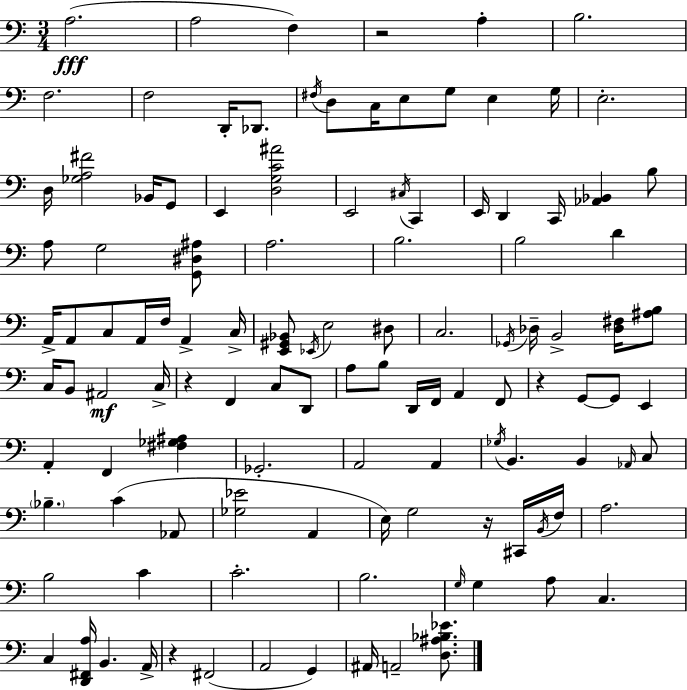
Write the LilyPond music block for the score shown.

{
  \clef bass
  \numericTimeSignature
  \time 3/4
  \key a \minor
  a2.(\fff | a2 f4) | r2 a4-. | b2. | \break f2. | f2 d,16-. des,8. | \acciaccatura { fis16 } d8 c16 e8 g8 e4 g16 | e2.-. | \break d16 <ges a fis'>2 bes,16 g,8 | e,4 <d g c' ais'>2 | e,2 \acciaccatura { cis16 } c,4 | e,16 d,4 c,16 <aes, bes,>4 b8 | \break a8 g2 <g, dis ais>8 | a2. | b2. | b2 d'4 | \break a,16-> a,8 c8 a,16 f16 a,4-> c16-> | <e, gis, bes,>8 \acciaccatura { ees,16 } e2 dis8 | c2. | \acciaccatura { ges,16 } des16-- b,2-> <des fis>16 <ais b>8 | \break c16 b,8 ais,2\mf c16-> | r4 f,4 c8 d,8 | a8 b8 d,16 f,16 a,4 f,8 | r4 g,8~ g,8 e,4 | \break a,4-. f,4 <fis ges ais>4 | ges,2.-. | a,2 a,4 | \acciaccatura { ges16 } b,4. b,4 \grace { aes,16 } c8 | \break \parenthesize bes4.-- c'4( aes,8 | <ges ees'>2 a,4 | e16) g2 r16 cis,16 \acciaccatura { b,16 } f16 | a2. | \break b2 c'4 | c'2.-. | b2. | \grace { g16 } g4 a8 c4. | \break c4 <d, fis, a>16 b,4. a,16-> | r4 fis,2( | a,2 g,4) | ais,16 a,2-- <d ais bes ees'>8. | \break \bar "|."
}